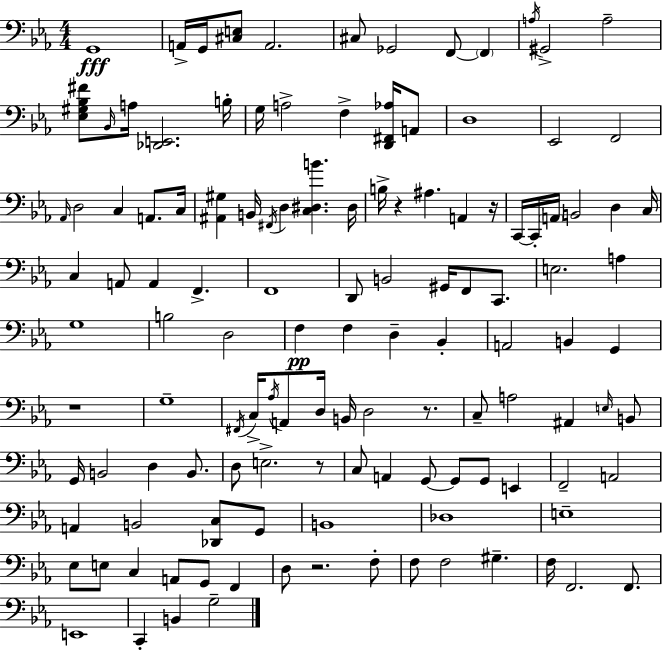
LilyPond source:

{
  \clef bass
  \numericTimeSignature
  \time 4/4
  \key ees \major
  g,1\fff | a,16-> g,16 <cis e>8 a,2. | cis8 ges,2 f,8~ \parenthesize f,4 | \acciaccatura { a16 } gis,2-> a2-- | \break <ees gis bes fis'>8 \grace { bes,16 } a16 <des, e,>2. b16-. | g16 a2-> f4-> <d, fis, aes>16 a,8 | d1 | ees,2 f,2 | \break \grace { aes,16 } d2 c4 a,8. c16 | <ais, gis>4 b,16 \acciaccatura { fis,16 } d4 <c dis b'>4. dis16 | b16-> r4 ais4. a,4 r16 | c,16~ c,16-. \parenthesize a,16 b,2 d4 c16 | \break c4 a,8 a,4 f,4.-> | f,1 | d,8 b,2 gis,16 f,8 c,8. | e2. a4 | \break g1 | b2 d2 | f4\pp f4 d4-- bes,4-. | a,2 b,4 g,4 | \break r1 | g1-- | \acciaccatura { fis,16 } c16-> \acciaccatura { aes16 } a,8 d16 b,16 d2 r8. | c8-- a2 ais,4 \grace { e16 } b,8 | \break g,16 b,2 d4 b,8. | d8 e2.-> r8 | c8 a,4 g,8~ g,8 g,8 e,4 | f,2-- a,2 | \break a,4 b,2 <des, c>8 g,8 | b,1 | des1 | e1-- | \break ees8 e8 c4 a,8 g,8 f,4 | d8 r2. f8-. | f8 f2 gis4.-- | f16 f,2. f,8. | \break e,1 | c,4-. b,4 g2-- | \bar "|."
}